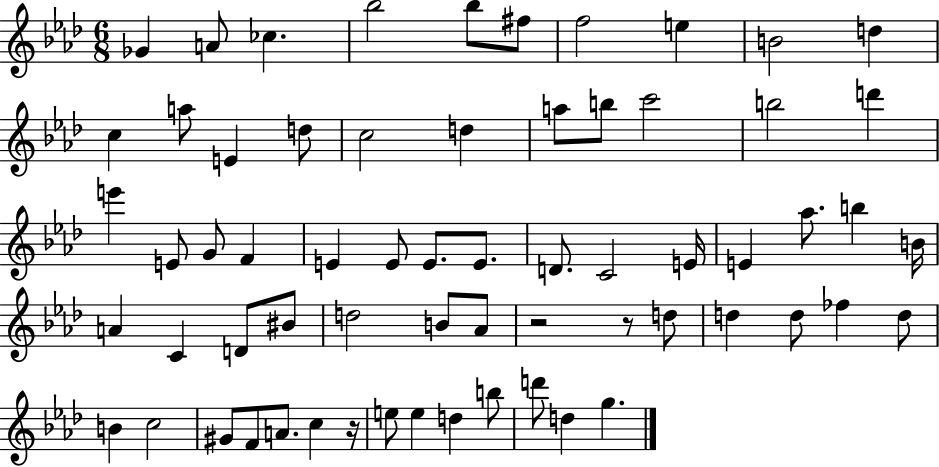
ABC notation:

X:1
T:
M:6/8
L:1/8
K:Ab
_G2 =A _c3 | b4 b ^f | f4 =e2 | =B4 =d2 |
c2 =a =E2 =d | c4 =d2 | =a =b c'4 | =b4 =d'2 |
=e'2 =E G F2 | =E2 =E =E3/2 =E3/2 | =D3/2 C4 =E/2 | =E2 a3/2 =b2 =B/2 |
=A2 C2 =D ^B | =d4 =B A | z4 z =d | =d2 =d _f2 =d |
=B2 c4 | ^G F =A3/2 c2 z/2 | =e =e2 =d2 =b | =d' =d2 g3 |]